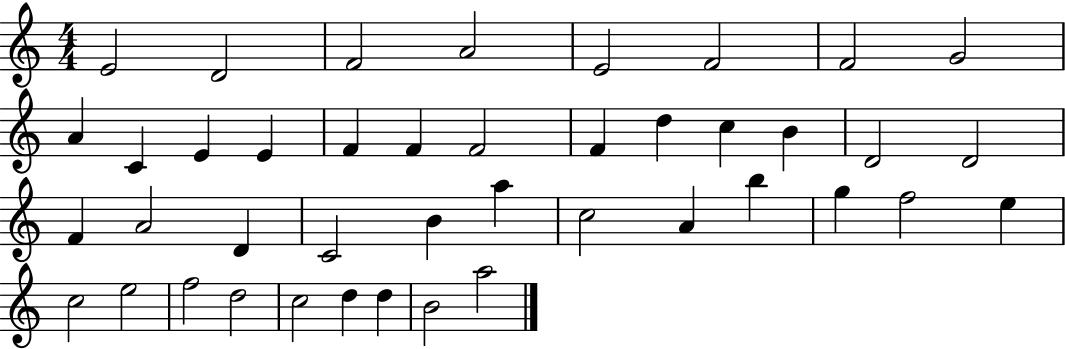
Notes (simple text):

E4/h D4/h F4/h A4/h E4/h F4/h F4/h G4/h A4/q C4/q E4/q E4/q F4/q F4/q F4/h F4/q D5/q C5/q B4/q D4/h D4/h F4/q A4/h D4/q C4/h B4/q A5/q C5/h A4/q B5/q G5/q F5/h E5/q C5/h E5/h F5/h D5/h C5/h D5/q D5/q B4/h A5/h